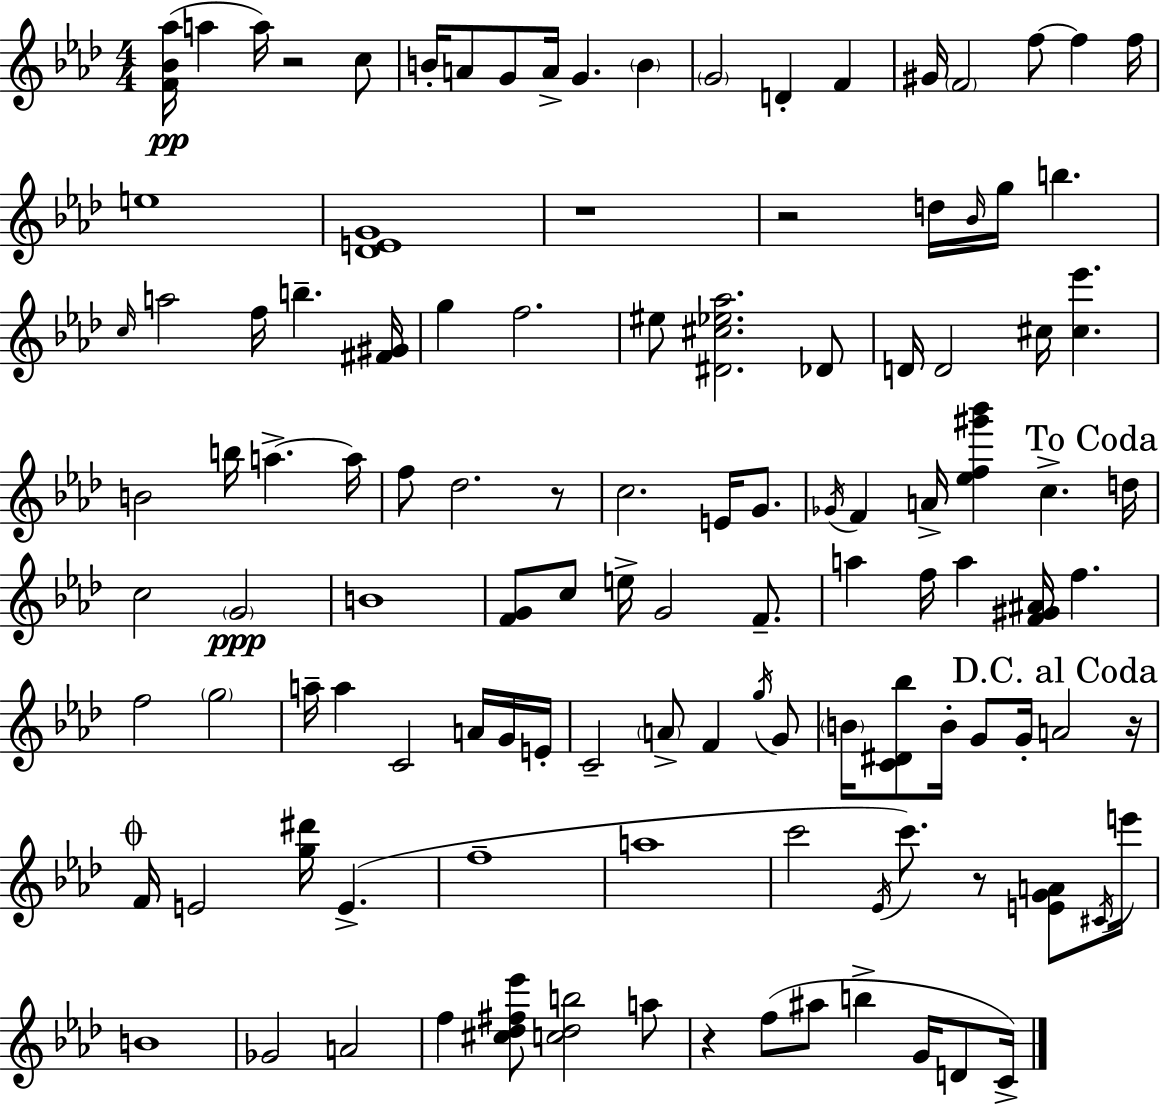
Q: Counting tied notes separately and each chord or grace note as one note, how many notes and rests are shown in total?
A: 117